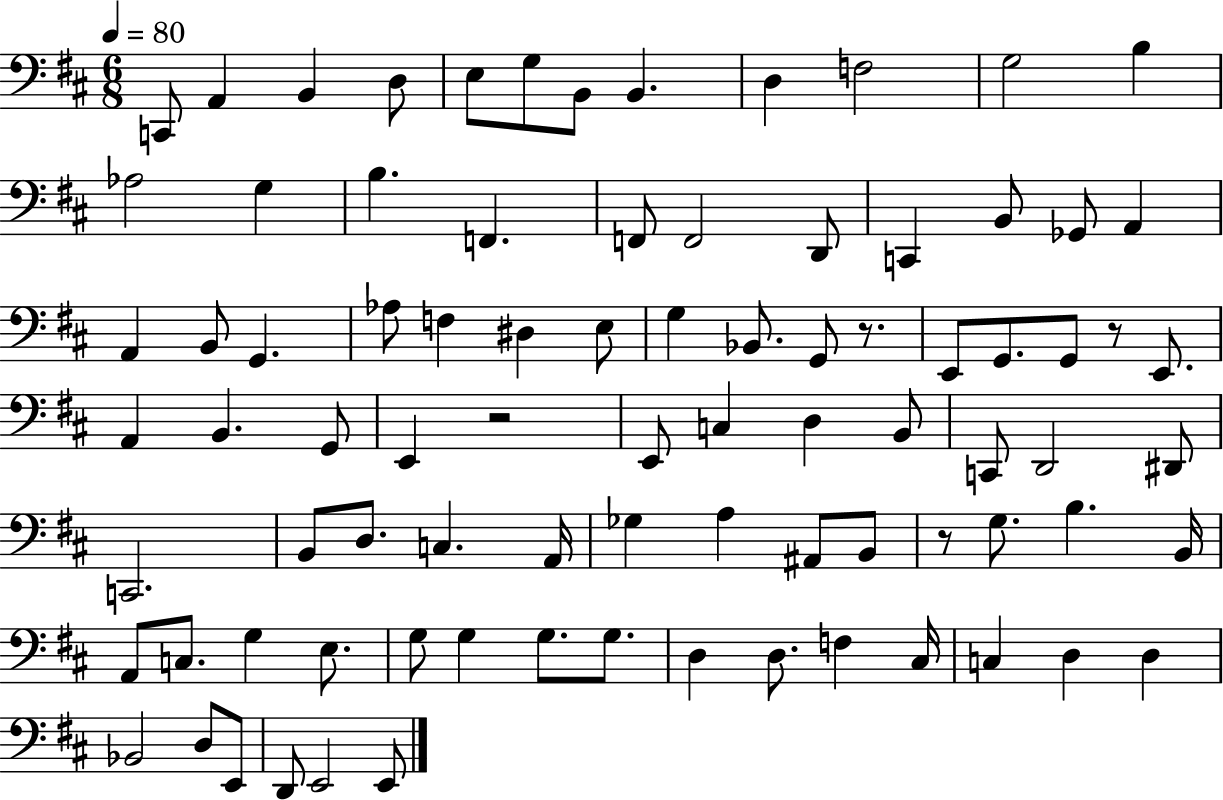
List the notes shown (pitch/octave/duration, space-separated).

C2/e A2/q B2/q D3/e E3/e G3/e B2/e B2/q. D3/q F3/h G3/h B3/q Ab3/h G3/q B3/q. F2/q. F2/e F2/h D2/e C2/q B2/e Gb2/e A2/q A2/q B2/e G2/q. Ab3/e F3/q D#3/q E3/e G3/q Bb2/e. G2/e R/e. E2/e G2/e. G2/e R/e E2/e. A2/q B2/q. G2/e E2/q R/h E2/e C3/q D3/q B2/e C2/e D2/h D#2/e C2/h. B2/e D3/e. C3/q. A2/s Gb3/q A3/q A#2/e B2/e R/e G3/e. B3/q. B2/s A2/e C3/e. G3/q E3/e. G3/e G3/q G3/e. G3/e. D3/q D3/e. F3/q C#3/s C3/q D3/q D3/q Bb2/h D3/e E2/e D2/e E2/h E2/e